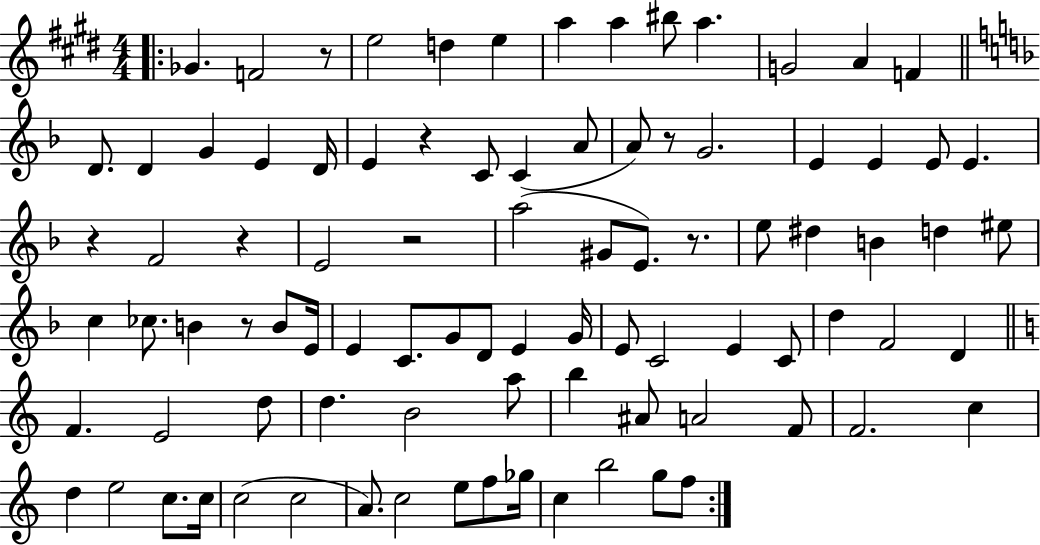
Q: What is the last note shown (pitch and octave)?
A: F5